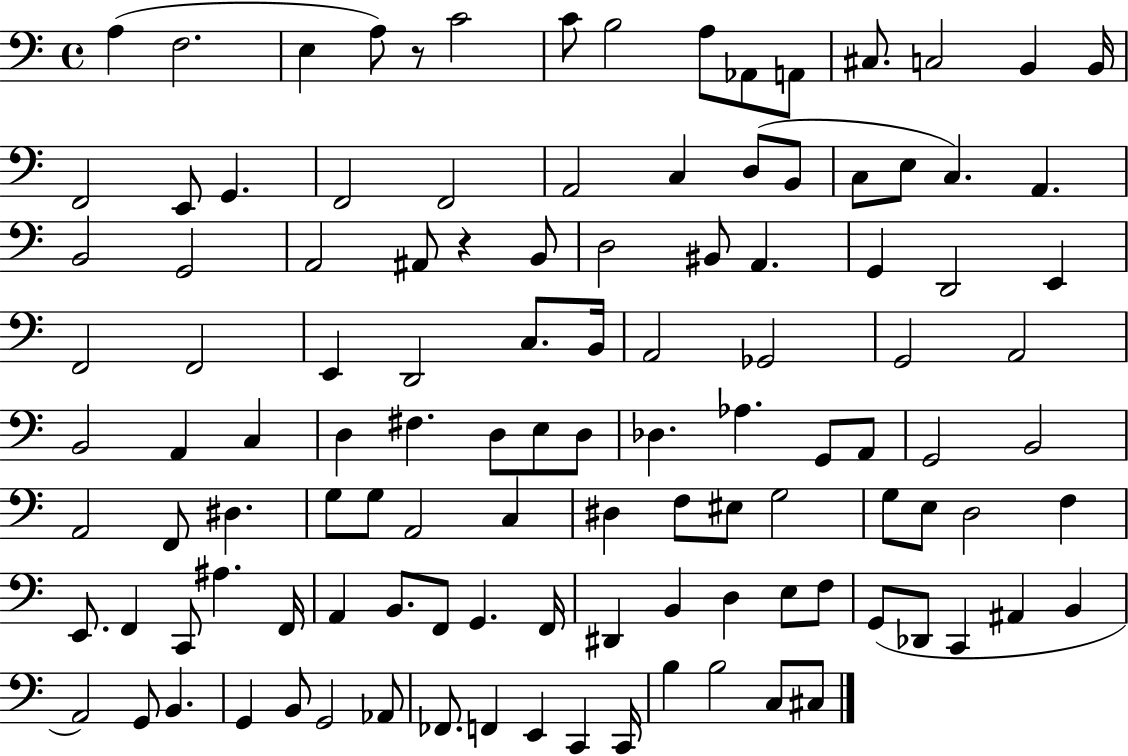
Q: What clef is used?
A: bass